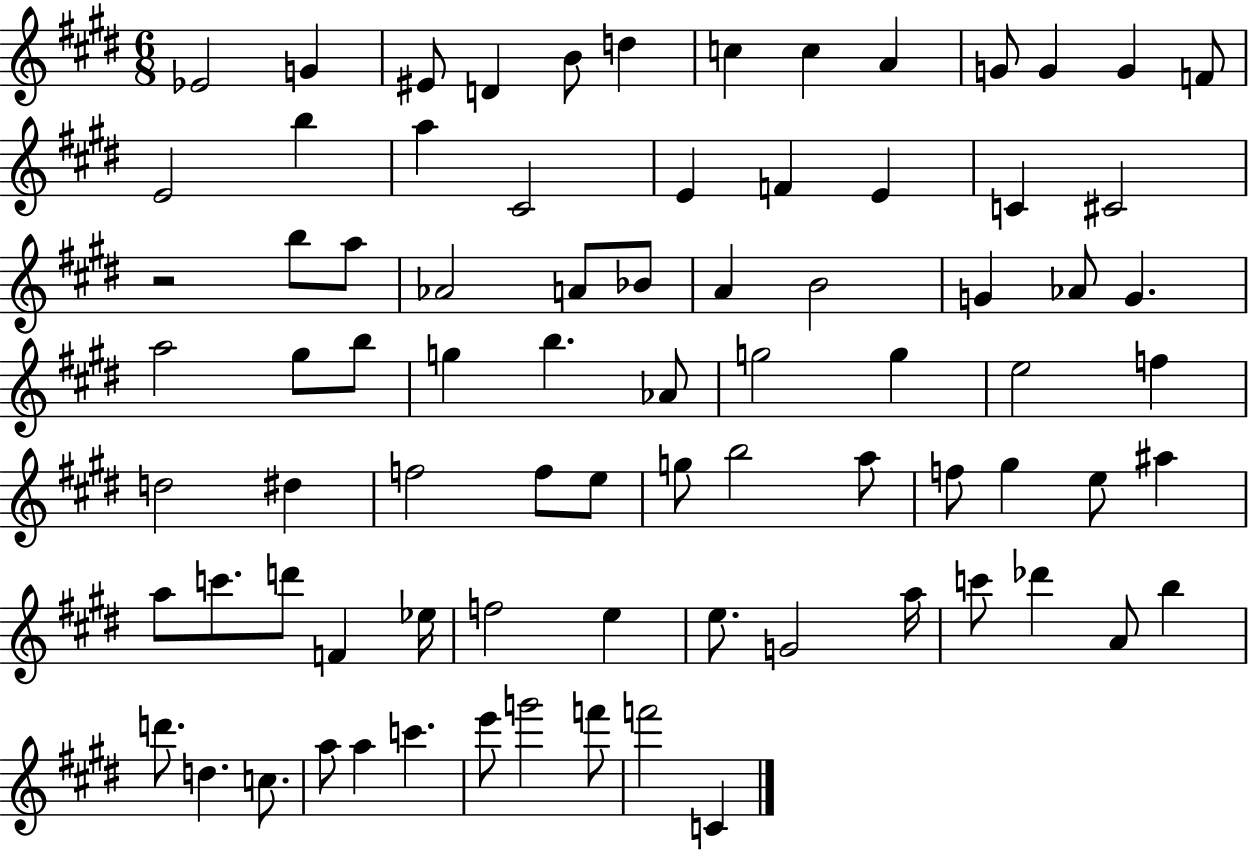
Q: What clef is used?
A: treble